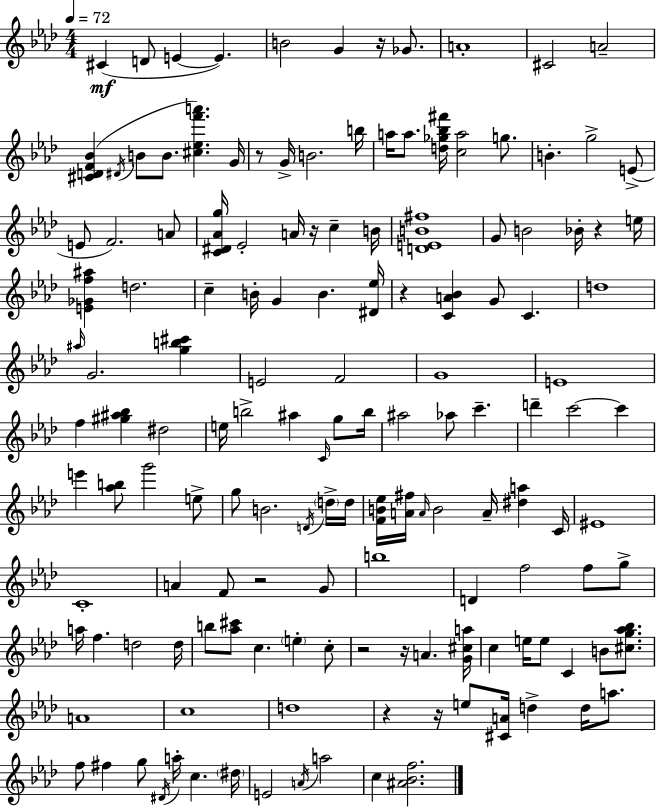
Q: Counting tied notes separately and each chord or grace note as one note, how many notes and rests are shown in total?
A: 146